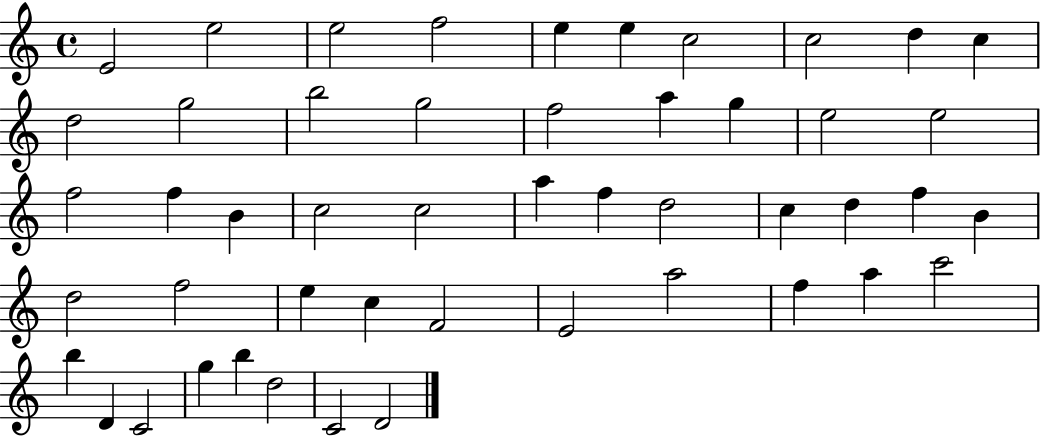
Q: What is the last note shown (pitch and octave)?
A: D4